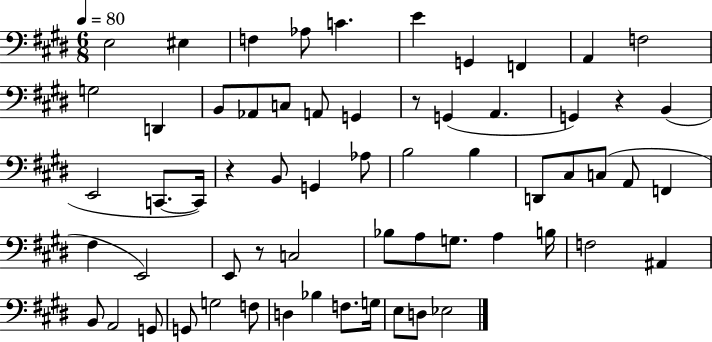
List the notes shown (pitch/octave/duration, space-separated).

E3/h E#3/q F3/q Ab3/e C4/q. E4/q G2/q F2/q A2/q F3/h G3/h D2/q B2/e Ab2/e C3/e A2/e G2/q R/e G2/q A2/q. G2/q R/q B2/q E2/h C2/e. C2/s R/q B2/e G2/q Ab3/e B3/h B3/q D2/e C#3/e C3/e A2/e F2/q F#3/q E2/h E2/e R/e C3/h Bb3/e A3/e G3/e. A3/q B3/s F3/h A#2/q B2/e A2/h G2/e G2/e G3/h F3/e D3/q Bb3/q F3/e. G3/s E3/e D3/e Eb3/h